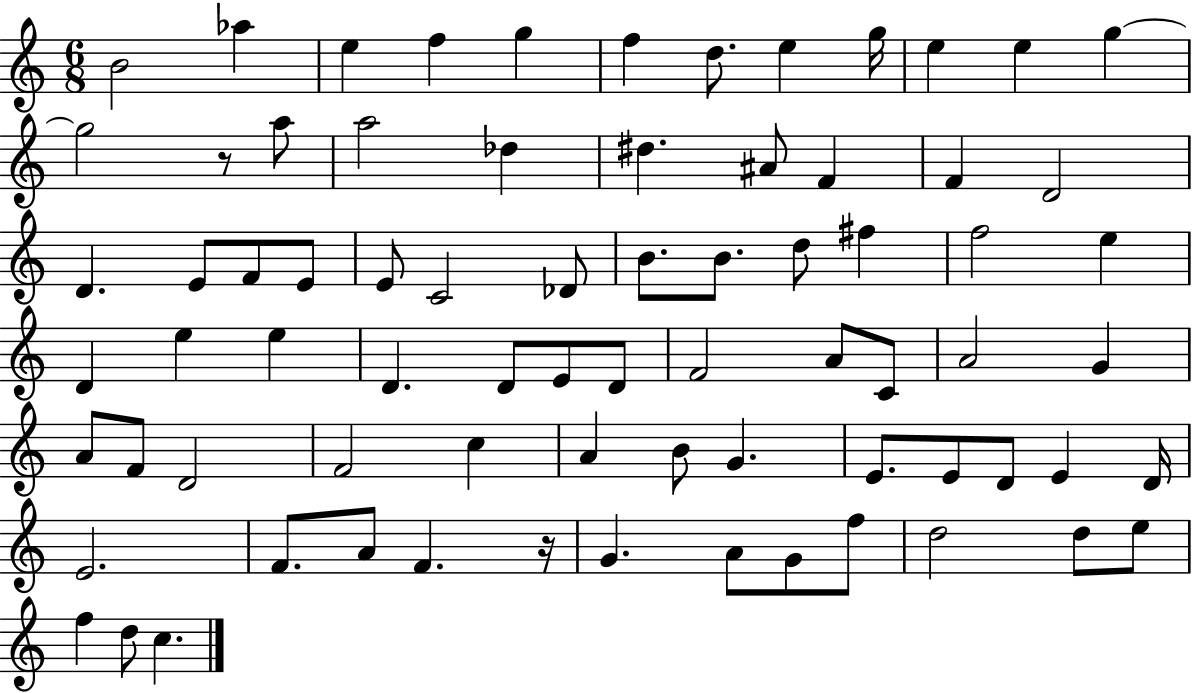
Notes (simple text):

B4/h Ab5/q E5/q F5/q G5/q F5/q D5/e. E5/q G5/s E5/q E5/q G5/q G5/h R/e A5/e A5/h Db5/q D#5/q. A#4/e F4/q F4/q D4/h D4/q. E4/e F4/e E4/e E4/e C4/h Db4/e B4/e. B4/e. D5/e F#5/q F5/h E5/q D4/q E5/q E5/q D4/q. D4/e E4/e D4/e F4/h A4/e C4/e A4/h G4/q A4/e F4/e D4/h F4/h C5/q A4/q B4/e G4/q. E4/e. E4/e D4/e E4/q D4/s E4/h. F4/e. A4/e F4/q. R/s G4/q. A4/e G4/e F5/e D5/h D5/e E5/e F5/q D5/e C5/q.